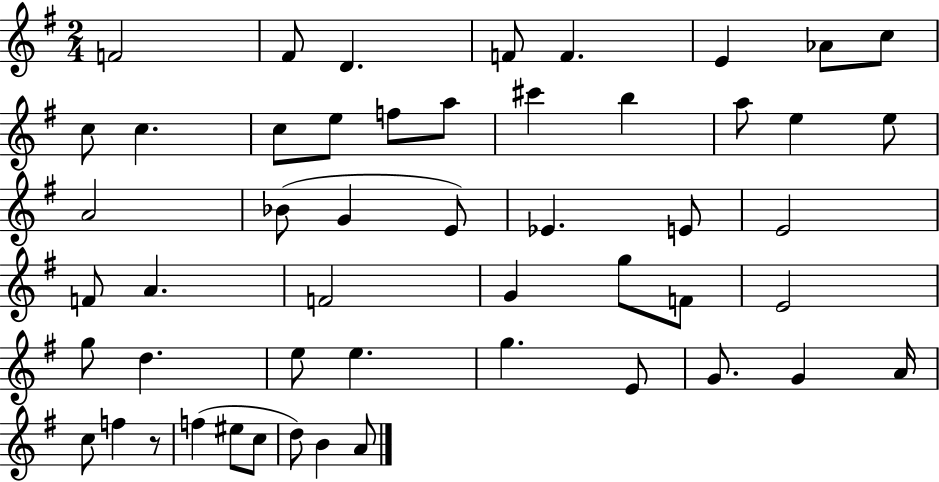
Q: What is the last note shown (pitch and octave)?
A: A4